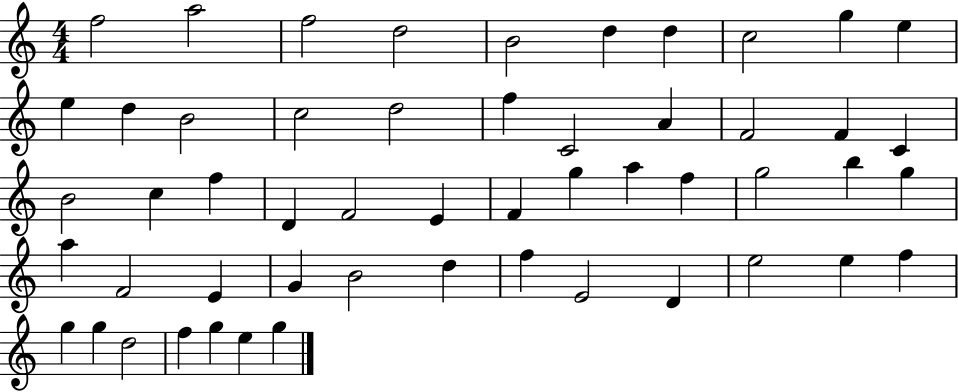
{
  \clef treble
  \numericTimeSignature
  \time 4/4
  \key c \major
  f''2 a''2 | f''2 d''2 | b'2 d''4 d''4 | c''2 g''4 e''4 | \break e''4 d''4 b'2 | c''2 d''2 | f''4 c'2 a'4 | f'2 f'4 c'4 | \break b'2 c''4 f''4 | d'4 f'2 e'4 | f'4 g''4 a''4 f''4 | g''2 b''4 g''4 | \break a''4 f'2 e'4 | g'4 b'2 d''4 | f''4 e'2 d'4 | e''2 e''4 f''4 | \break g''4 g''4 d''2 | f''4 g''4 e''4 g''4 | \bar "|."
}